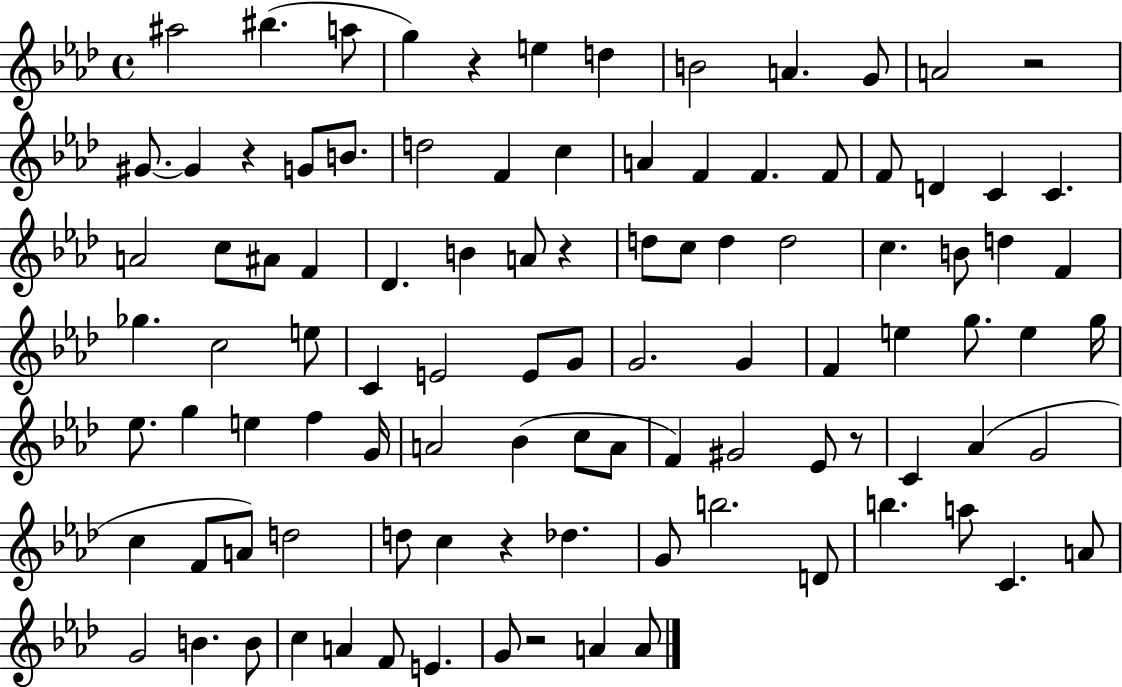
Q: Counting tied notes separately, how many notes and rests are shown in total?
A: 100